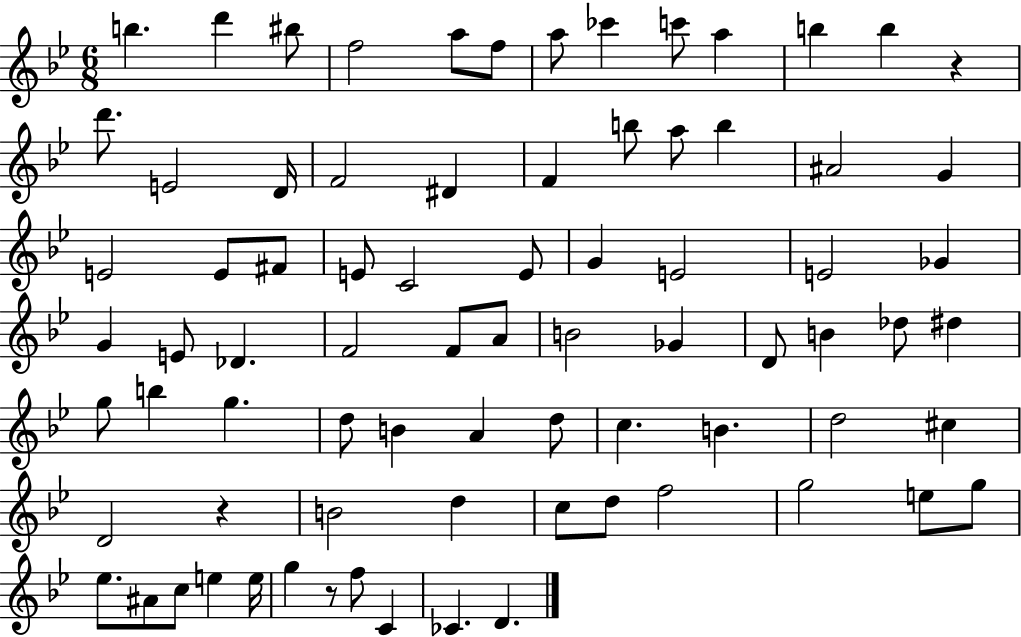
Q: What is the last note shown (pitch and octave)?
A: D4